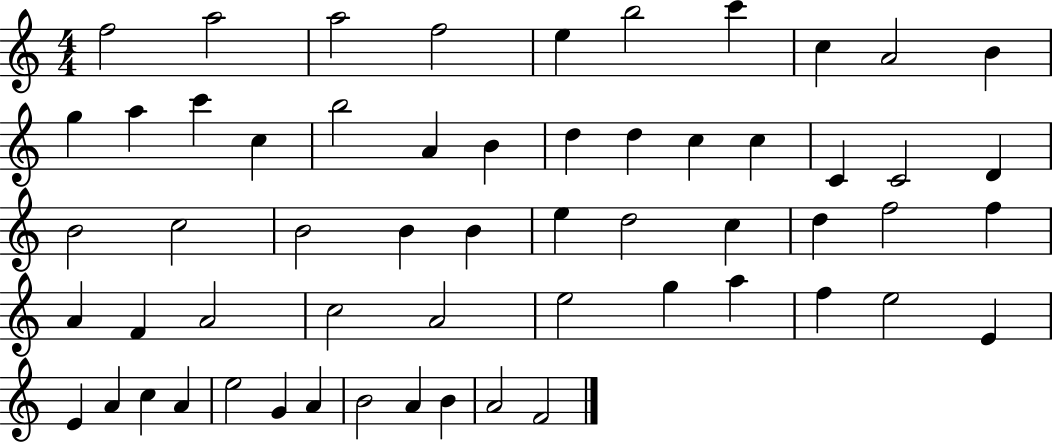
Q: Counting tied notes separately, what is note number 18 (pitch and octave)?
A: D5